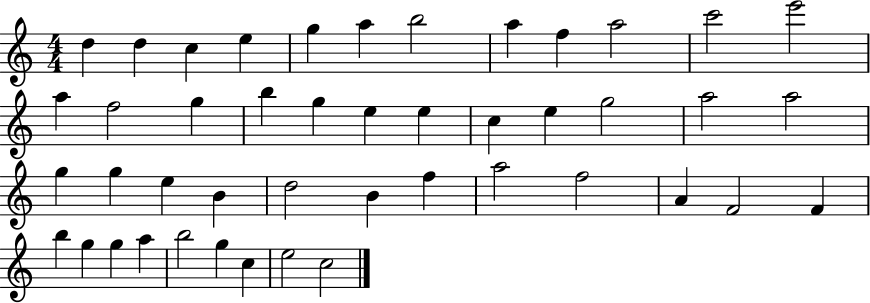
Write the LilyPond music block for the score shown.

{
  \clef treble
  \numericTimeSignature
  \time 4/4
  \key c \major
  d''4 d''4 c''4 e''4 | g''4 a''4 b''2 | a''4 f''4 a''2 | c'''2 e'''2 | \break a''4 f''2 g''4 | b''4 g''4 e''4 e''4 | c''4 e''4 g''2 | a''2 a''2 | \break g''4 g''4 e''4 b'4 | d''2 b'4 f''4 | a''2 f''2 | a'4 f'2 f'4 | \break b''4 g''4 g''4 a''4 | b''2 g''4 c''4 | e''2 c''2 | \bar "|."
}